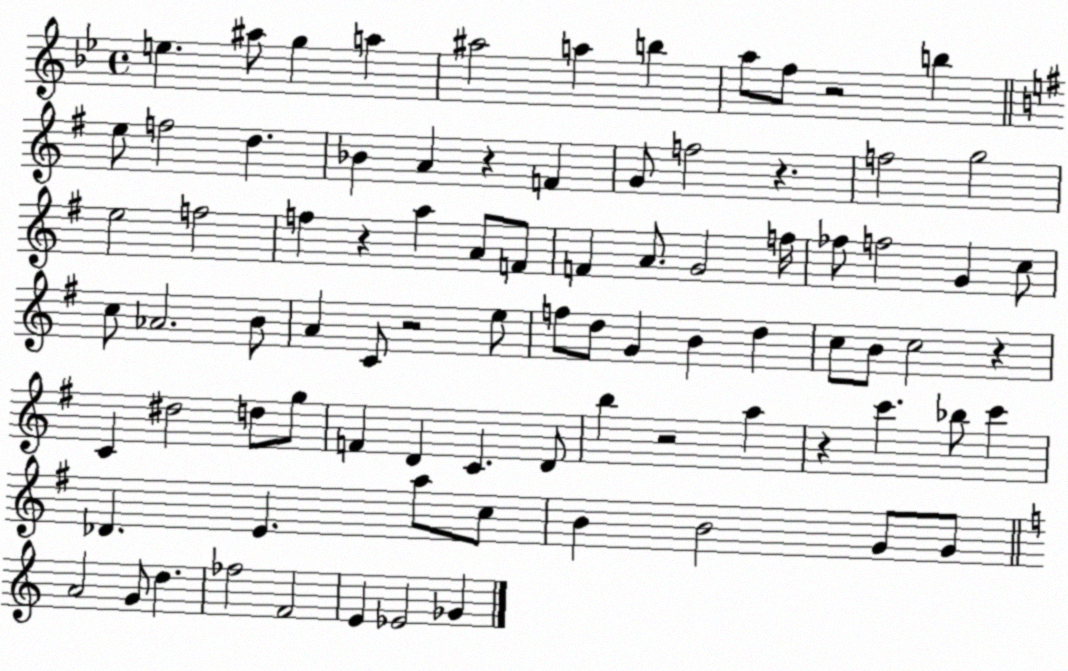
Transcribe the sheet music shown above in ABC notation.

X:1
T:
M:C
L:1/8
K:Bb
=e3 ^a g2 =a2 | ^a4 =a2 =b2 | a f z4 =b2 ||
K:G
e =f4 d3 | _B2 A2 z2 =F2 | G =f4 z3 | =f4 g4 |
e4 =f4 | =f2 z2 a2 A =F | =F2 A3/2 G4 =f/2 | _f =f4 G2 c |
c _A6 B | A2 C z4 e | =f d G2 B2 d2 | c B c4 z2 |
C2 ^d4 =d g | =F2 D2 C3 D | b2 z4 a2 | z2 c'3 _b c'2 |
_D3 E3 a c | B2 B4 G G ||
K:Am
A4 G d3 | _f4 =F4 | E2 _E4 _G2 |]